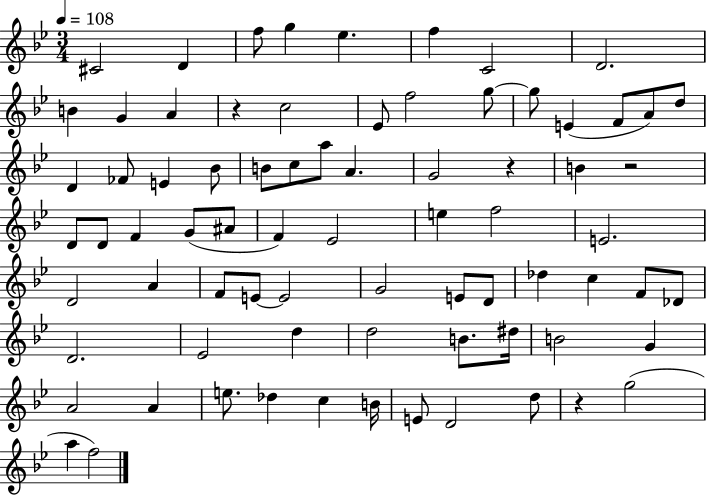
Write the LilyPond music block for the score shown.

{
  \clef treble
  \numericTimeSignature
  \time 3/4
  \key bes \major
  \tempo 4 = 108
  cis'2 d'4 | f''8 g''4 ees''4. | f''4 c'2 | d'2. | \break b'4 g'4 a'4 | r4 c''2 | ees'8 f''2 g''8~ | g''8 e'4( f'8 a'8) d''8 | \break d'4 fes'8 e'4 bes'8 | b'8 c''8 a''8 a'4. | g'2 r4 | b'4 r2 | \break d'8 d'8 f'4 g'8( ais'8 | f'4) ees'2 | e''4 f''2 | e'2. | \break d'2 a'4 | f'8 e'8~ e'2 | g'2 e'8 d'8 | des''4 c''4 f'8 des'8 | \break d'2. | ees'2 d''4 | d''2 b'8. dis''16 | b'2 g'4 | \break a'2 a'4 | e''8. des''4 c''4 b'16 | e'8 d'2 d''8 | r4 g''2( | \break a''4 f''2) | \bar "|."
}